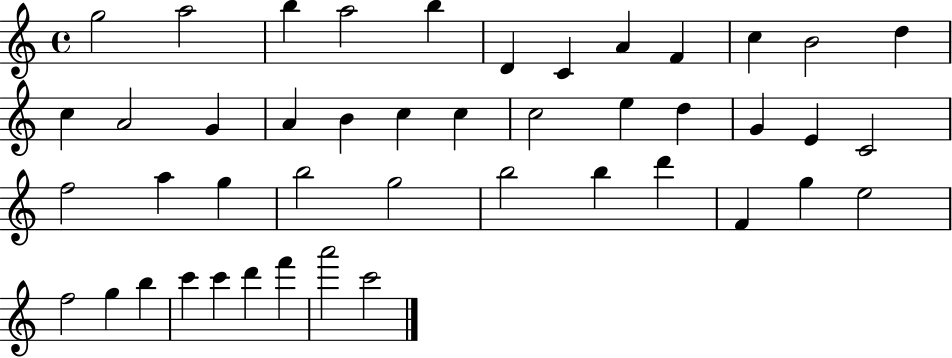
G5/h A5/h B5/q A5/h B5/q D4/q C4/q A4/q F4/q C5/q B4/h D5/q C5/q A4/h G4/q A4/q B4/q C5/q C5/q C5/h E5/q D5/q G4/q E4/q C4/h F5/h A5/q G5/q B5/h G5/h B5/h B5/q D6/q F4/q G5/q E5/h F5/h G5/q B5/q C6/q C6/q D6/q F6/q A6/h C6/h